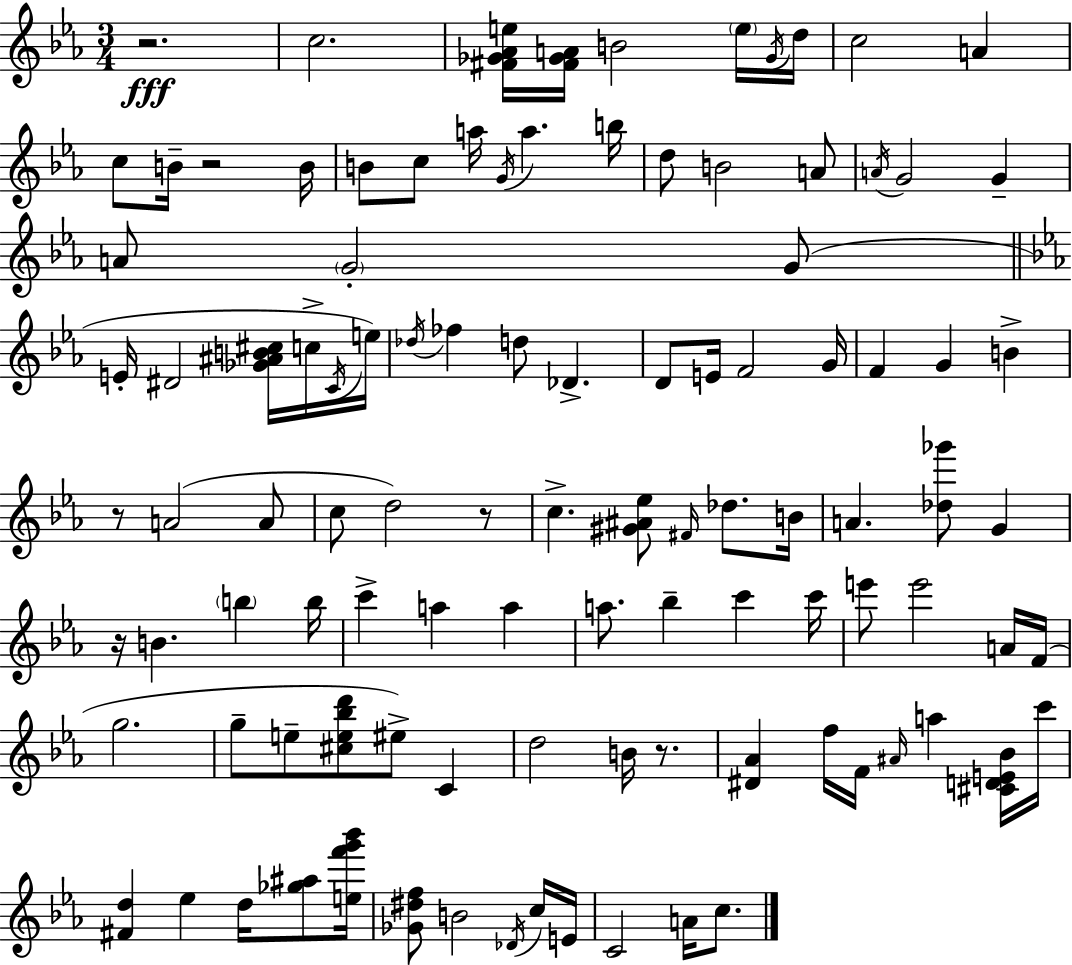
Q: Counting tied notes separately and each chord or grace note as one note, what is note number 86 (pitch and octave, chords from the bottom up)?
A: [F#4,D5]